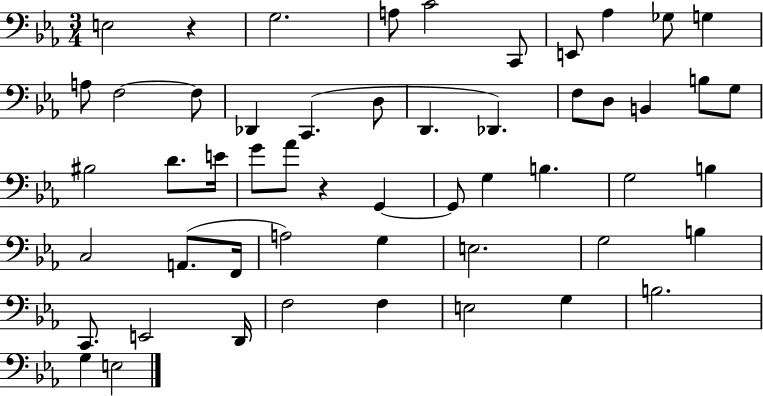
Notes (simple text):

E3/h R/q G3/h. A3/e C4/h C2/e E2/e Ab3/q Gb3/e G3/q A3/e F3/h F3/e Db2/q C2/q. D3/e D2/q. Db2/q. F3/e D3/e B2/q B3/e G3/e B#3/h D4/e. E4/s G4/e Ab4/e R/q G2/q G2/e G3/q B3/q. G3/h B3/q C3/h A2/e. F2/s A3/h G3/q E3/h. G3/h B3/q C2/e. E2/h D2/s F3/h F3/q E3/h G3/q B3/h. G3/q E3/h